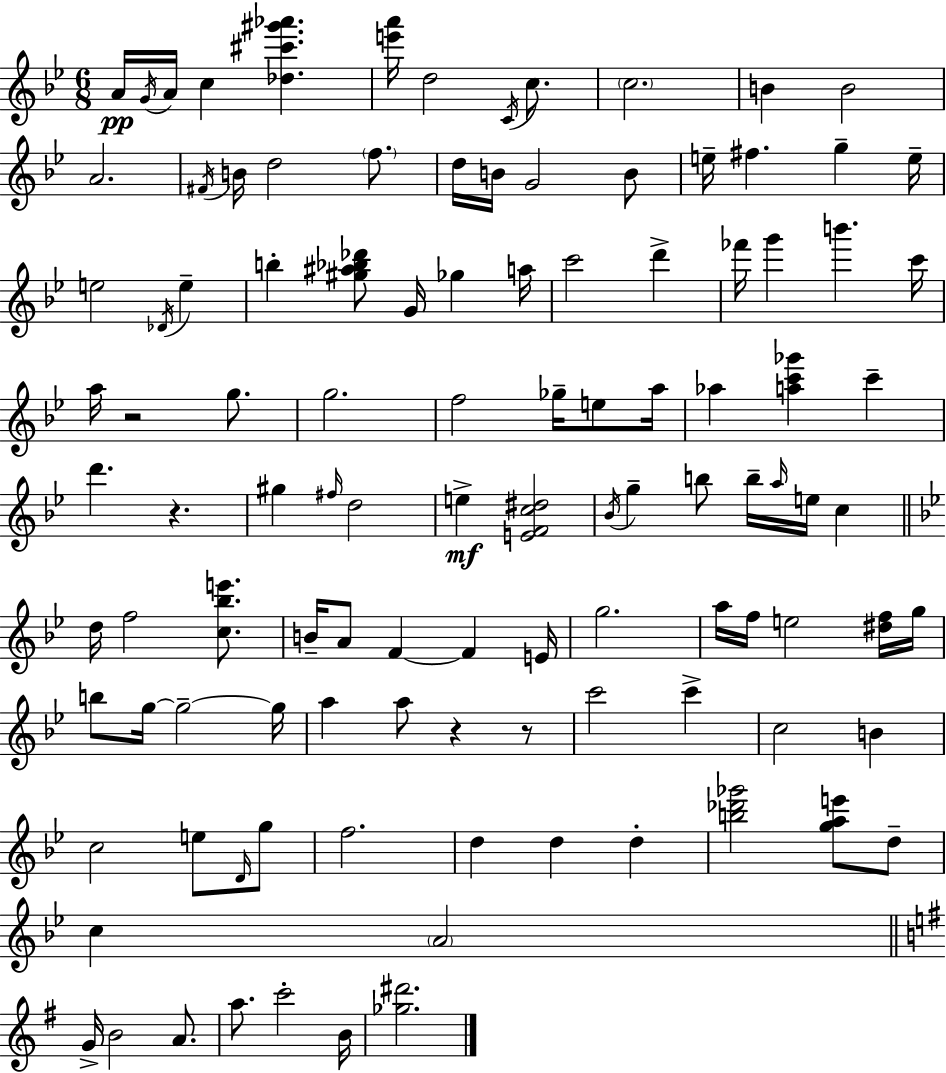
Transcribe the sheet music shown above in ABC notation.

X:1
T:
M:6/8
L:1/8
K:Gm
!pp!A/2 {/G/2} A/2 c2 [_d^c'^g'_a']3 | [=e'a']/2 d4 {/C/2} c3/2 | c6 | =B2 =B4 |
A6 | {/^F/2} =B/2 d4 =f3/2 | d/2 =B/2 G4 =B | !tenuto!=e/2 ^f3 !tenuto!g2 !tenuto!=e/2 |
=e4 {/_D/2} !tenuto!=e2 | .=b2 [^g^a_b_d'] =G/2 _g2 =a/2 | c'4 !accent!d'2 | _f'/2 g'2 =b'3 c'/2 |
a/2 z4 g3/2 | g6 | f4 !tenuto!_g/2 =e a/2 | _a2 [=ac'_g']2 !tenuto!c'2 |
d'3 z3 | ^g2 {^f/2} d4 | !mf!!accent!=e2 [=EFc^d]4 | {/B/2} !tenuto!g2 =b !tenuto!=b/2 {a/2} =e/2 c2 ||
K:Bb
d/2 f4 [cb=e']3/2 | !tenuto!=B/2 A F2- F2 =E/2 | g6 | a/2 f/2 =e4 [^df]/2 g/2 |
=b g/2- !tenuto!g4- g/2 | a2 a z2 z | c'4 !accent!c'2 | c4 =B2 |
c4 =e {D/2} g | f6 | d2 d2 .d2 | [=b_d'_g']4 [=ga=e'] !tenuto!=d |
c2 A4 ||
K:Em
!accent!G/2 B4 A3/2 | a3/2 .c'4 B/2 | [_g^d']6 |]